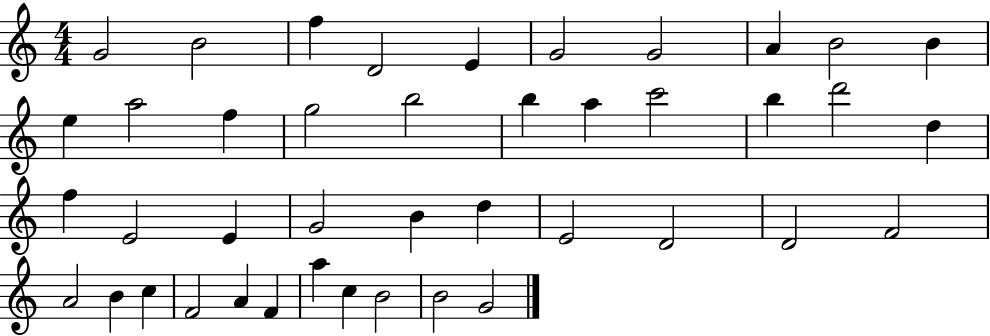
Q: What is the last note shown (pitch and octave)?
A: G4